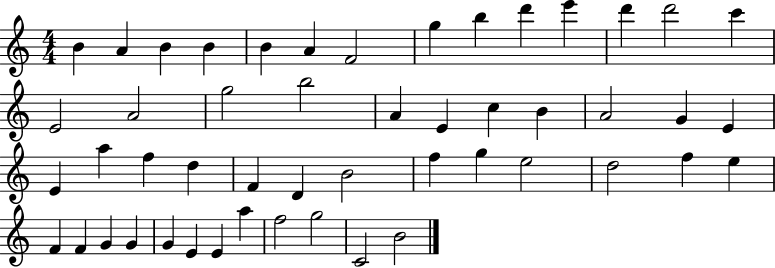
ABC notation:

X:1
T:
M:4/4
L:1/8
K:C
B2 A2 B2 B2 | B2 A2 F4 | g2 b2 d'2 e'2 | d'2 d'4 c'2 |
E4 A4 | g4 b4 | A2 E2 c2 B2 | A4 G2 E2 |
E2 a2 f2 d2 | F2 D2 B4 | f2 g2 e4 | d4 f2 e2 |
F2 F2 G2 G2 | G2 E2 E2 a2 | f4 g4 | C4 B4 |]